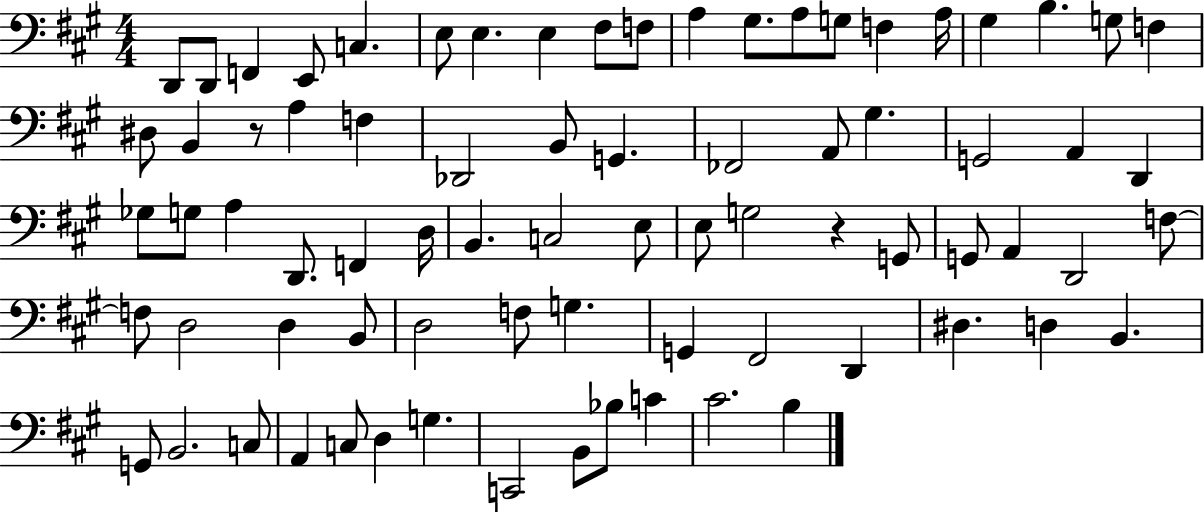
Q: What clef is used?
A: bass